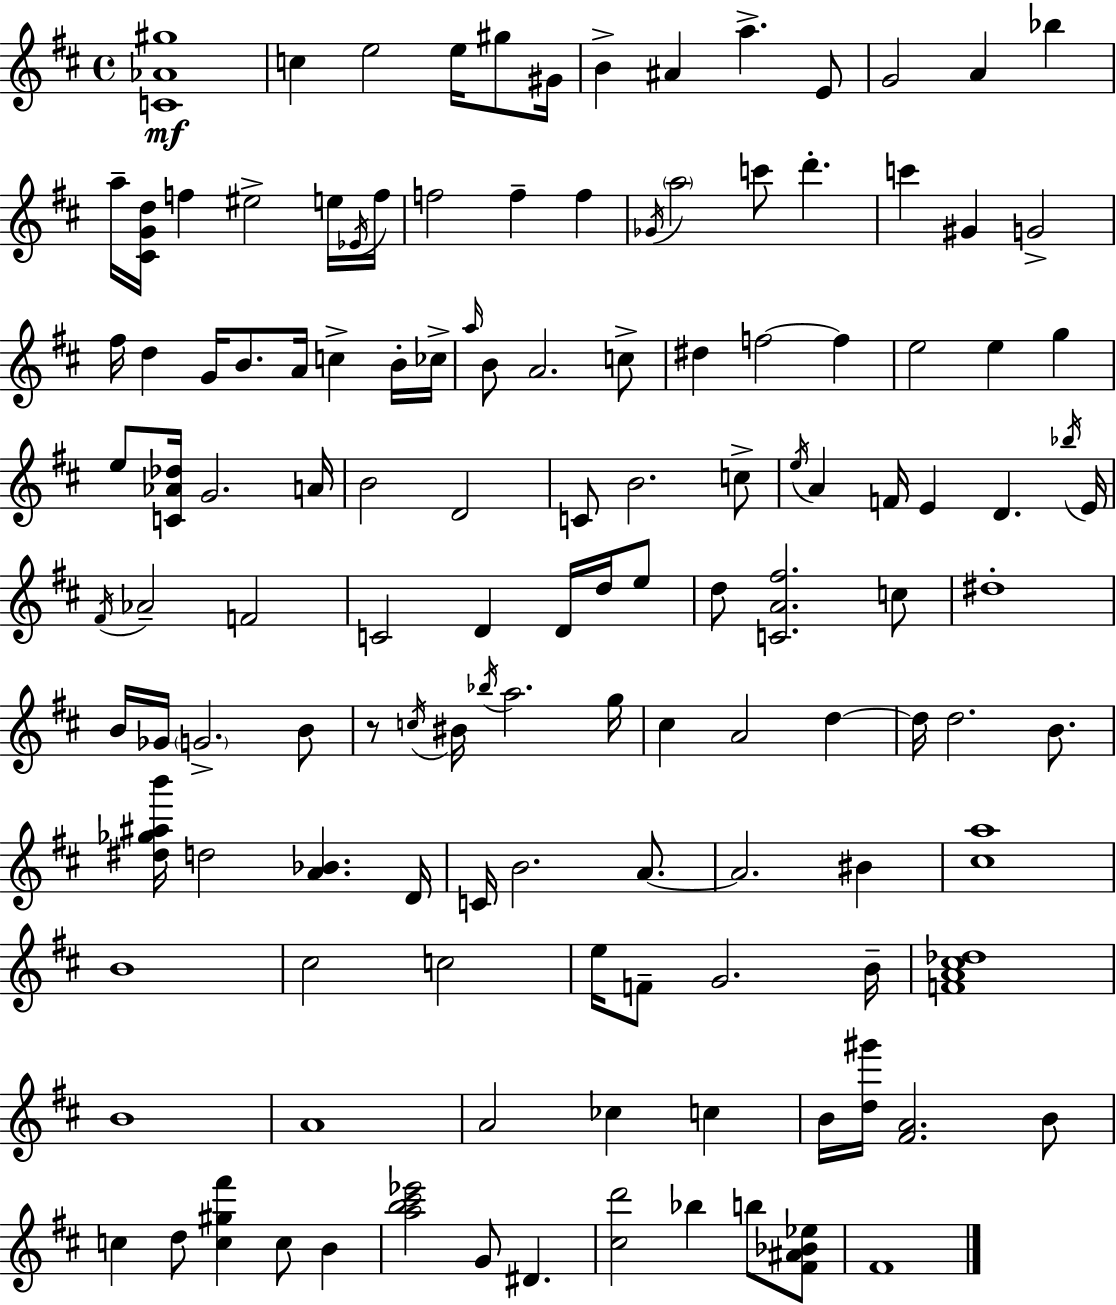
X:1
T:
M:C
L:1/8
K:D
!mf![=C_A^g]8 | =c2 e4 e/2 ^g ^G/2 | !accent!B2 ^A2 !accent!=a3 E | G4 A2 _b2 |
!tenuto!a/2 [CGd]/2 =f2 !accent!^e4 =e/2 {/_E/2} =f/2 | =f4 !tenuto!=f2 =f2 | {/_G/2} a4 =c' .d'3 | =c'2 ^G2 !accent!=G4 |
f/2 d2 G/2 B3/2 A/2 !accent!=c2 .B/2 !accent!_c/2 | {a/2} B A6 !accent!=c | ^d2 =f4- =f2 | e4 e2 g2 |
e [=C_A_d]/2 G6 =A/2 | B4 D4 | =C B6 !accent!=c | {/e/2} A2 =F/2 E2 D3 {/_b/2} E/2 |
{/F/2} !tenuto!_A4 =F4 | =C4 D2 D/2 d/2 e | d [=CAf]6 =c | .^d8 |
B/2 _G/2 !accent!=G6 B | z {/=c/2} ^B/2 {/_b/2} a6 g/2 | c2 A4 d2- | d/2 d6 B3/2 |
[^d_g^ab']/2 =d4 [=A_B]3 =D/2 | =C/2 B6 A3/2- | A6 ^B2 | [ca]8 |
B8 | c4 =c4 | e/2 !tenuto!=F G6 !tenuto!B/2 | [=FAc_d]8 |
B8 | A8 | A4 _c2 =c2 | B/2 [d^g']/2 [FA]6 B |
=c2 d [=c^gf']2 =c B2 | [abc'_e']4 G ^D3 | [cd']4 _b2 =b [F^A_B_e] | F8 |]